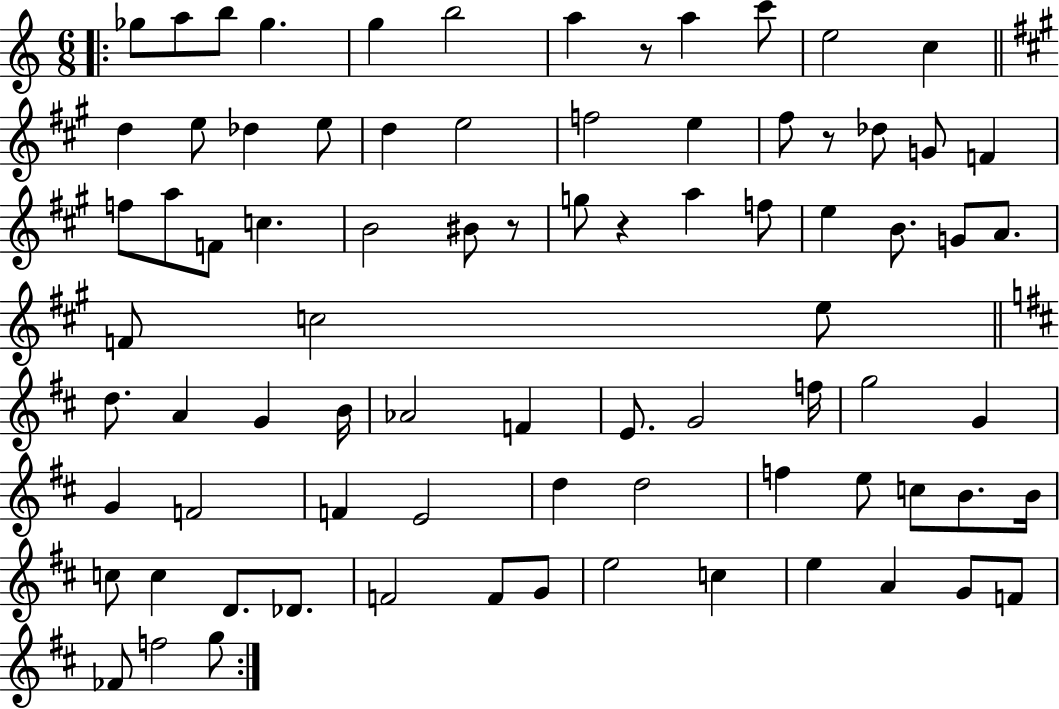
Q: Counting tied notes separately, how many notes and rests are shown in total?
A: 81